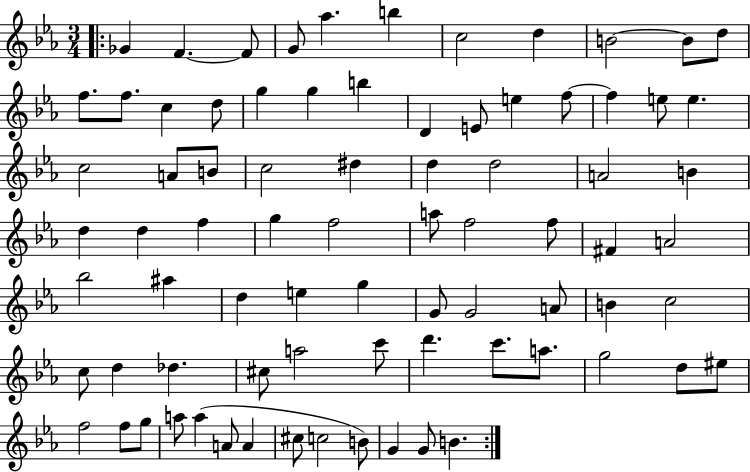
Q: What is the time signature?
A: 3/4